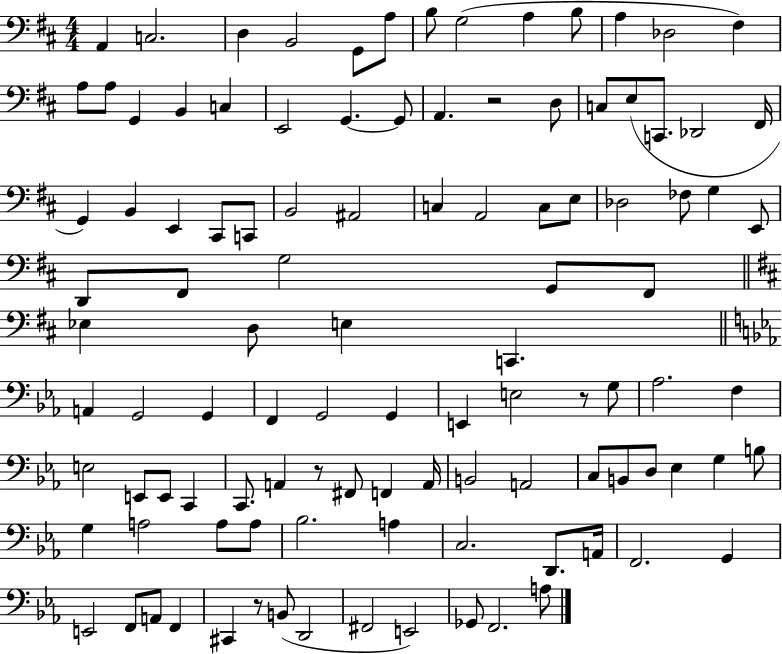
{
  \clef bass
  \numericTimeSignature
  \time 4/4
  \key d \major
  a,4 c2. | d4 b,2 g,8 a8 | b8 g2( a4 b8 | a4 des2 fis4) | \break a8 a8 g,4 b,4 c4 | e,2 g,4.~ g,8 | a,4. r2 d8 | c8 e8( c,8. des,2 fis,16 | \break g,4) b,4 e,4 cis,8 c,8 | b,2 ais,2 | c4 a,2 c8 e8 | des2 fes8 g4 e,8 | \break d,8 fis,8 g2 g,8 fis,8 | \bar "||" \break \key d \major ees4 d8 e4 c,4. | \bar "||" \break \key c \minor a,4 g,2 g,4 | f,4 g,2 g,4 | e,4 e2 r8 g8 | aes2. f4 | \break e2 e,8 e,8 c,4 | c,8. a,4 r8 fis,8 f,4 a,16 | b,2 a,2 | c8 b,8 d8 ees4 g4 b8 | \break g4 a2 a8 a8 | bes2. a4 | c2. d,8. a,16 | f,2. g,4 | \break e,2 f,8 a,8 f,4 | cis,4 r8 b,8( d,2 | fis,2 e,2) | ges,8 f,2. a8 | \break \bar "|."
}